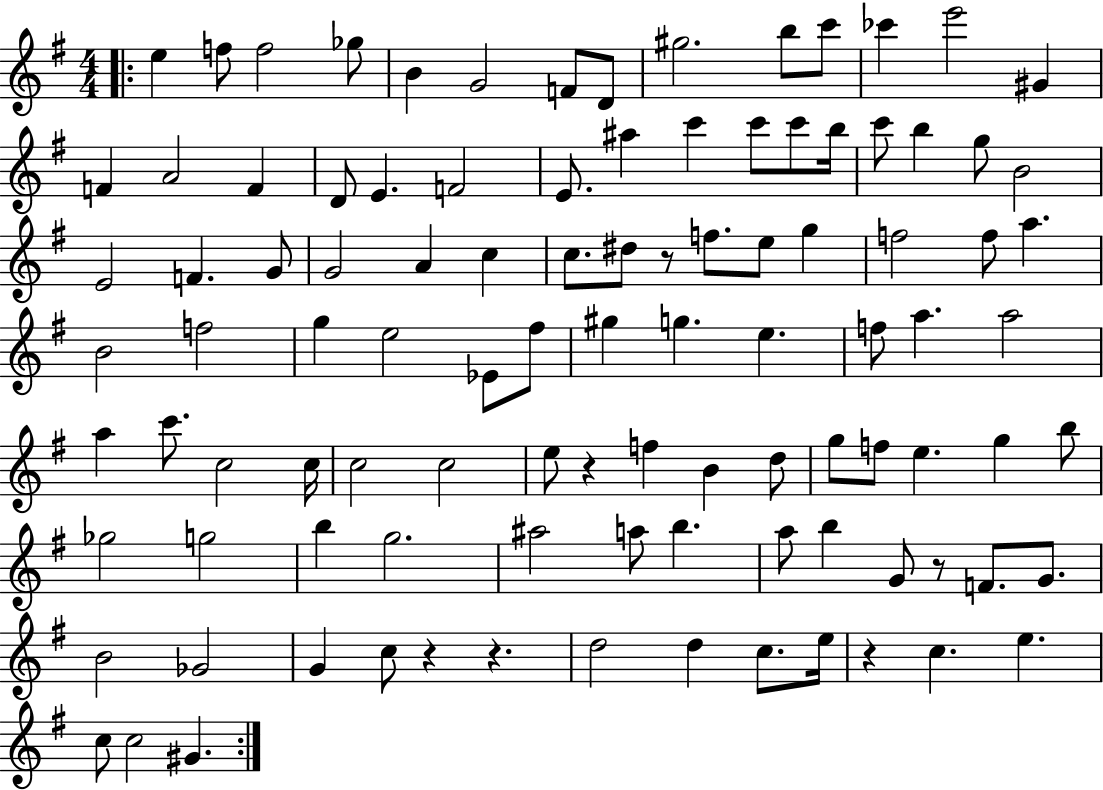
{
  \clef treble
  \numericTimeSignature
  \time 4/4
  \key g \major
  \repeat volta 2 { \bar ".|:" e''4 f''8 f''2 ges''8 | b'4 g'2 f'8 d'8 | gis''2. b''8 c'''8 | ces'''4 e'''2 gis'4 | \break f'4 a'2 f'4 | d'8 e'4. f'2 | e'8. ais''4 c'''4 c'''8 c'''8 b''16 | c'''8 b''4 g''8 b'2 | \break e'2 f'4. g'8 | g'2 a'4 c''4 | c''8. dis''8 r8 f''8. e''8 g''4 | f''2 f''8 a''4. | \break b'2 f''2 | g''4 e''2 ees'8 fis''8 | gis''4 g''4. e''4. | f''8 a''4. a''2 | \break a''4 c'''8. c''2 c''16 | c''2 c''2 | e''8 r4 f''4 b'4 d''8 | g''8 f''8 e''4. g''4 b''8 | \break ges''2 g''2 | b''4 g''2. | ais''2 a''8 b''4. | a''8 b''4 g'8 r8 f'8. g'8. | \break b'2 ges'2 | g'4 c''8 r4 r4. | d''2 d''4 c''8. e''16 | r4 c''4. e''4. | \break c''8 c''2 gis'4. | }
}